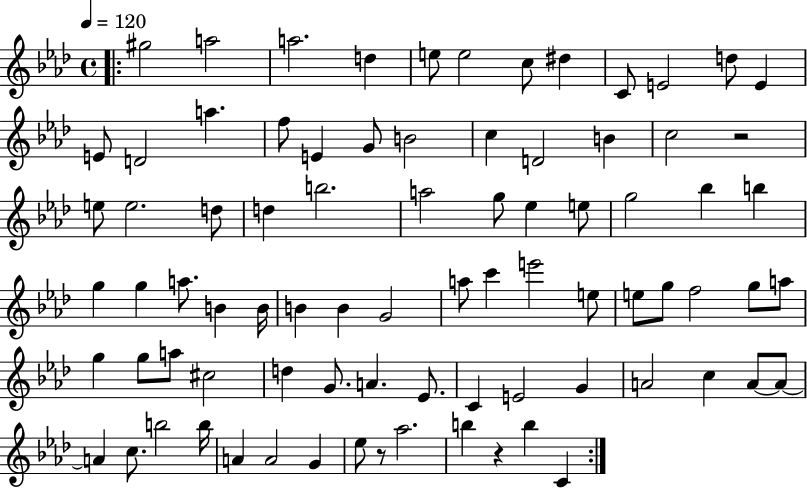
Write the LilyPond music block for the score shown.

{
  \clef treble
  \time 4/4
  \defaultTimeSignature
  \key aes \major
  \tempo 4 = 120
  \repeat volta 2 { \bar ".|:" gis''2 a''2 | a''2. d''4 | e''8 e''2 c''8 dis''4 | c'8 e'2 d''8 e'4 | \break e'8 d'2 a''4. | f''8 e'4 g'8 b'2 | c''4 d'2 b'4 | c''2 r2 | \break e''8 e''2. d''8 | d''4 b''2. | a''2 g''8 ees''4 e''8 | g''2 bes''4 b''4 | \break g''4 g''4 a''8. b'4 b'16 | b'4 b'4 g'2 | a''8 c'''4 e'''2 e''8 | e''8 g''8 f''2 g''8 a''8 | \break g''4 g''8 a''8 cis''2 | d''4 g'8. a'4. ees'8. | c'4 e'2 g'4 | a'2 c''4 a'8~ a'8~ | \break a'4 c''8. b''2 b''16 | a'4 a'2 g'4 | ees''8 r8 aes''2. | b''4 r4 b''4 c'4 | \break }
}